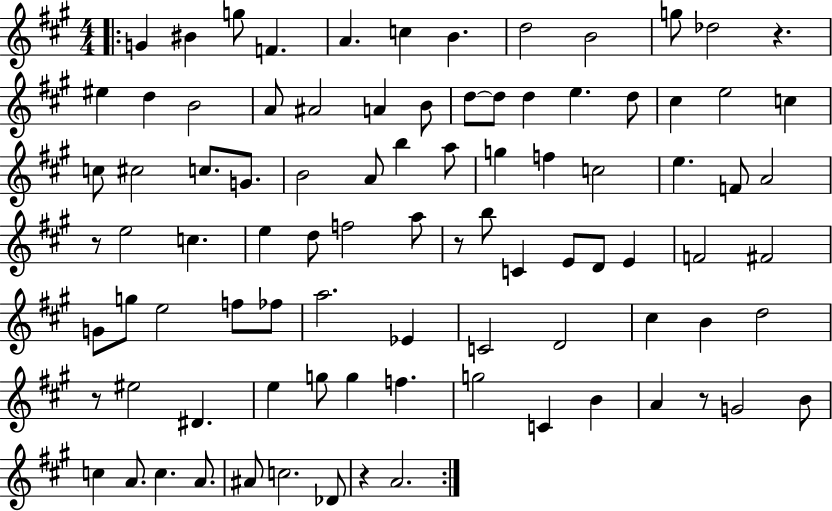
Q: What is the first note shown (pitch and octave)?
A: G4